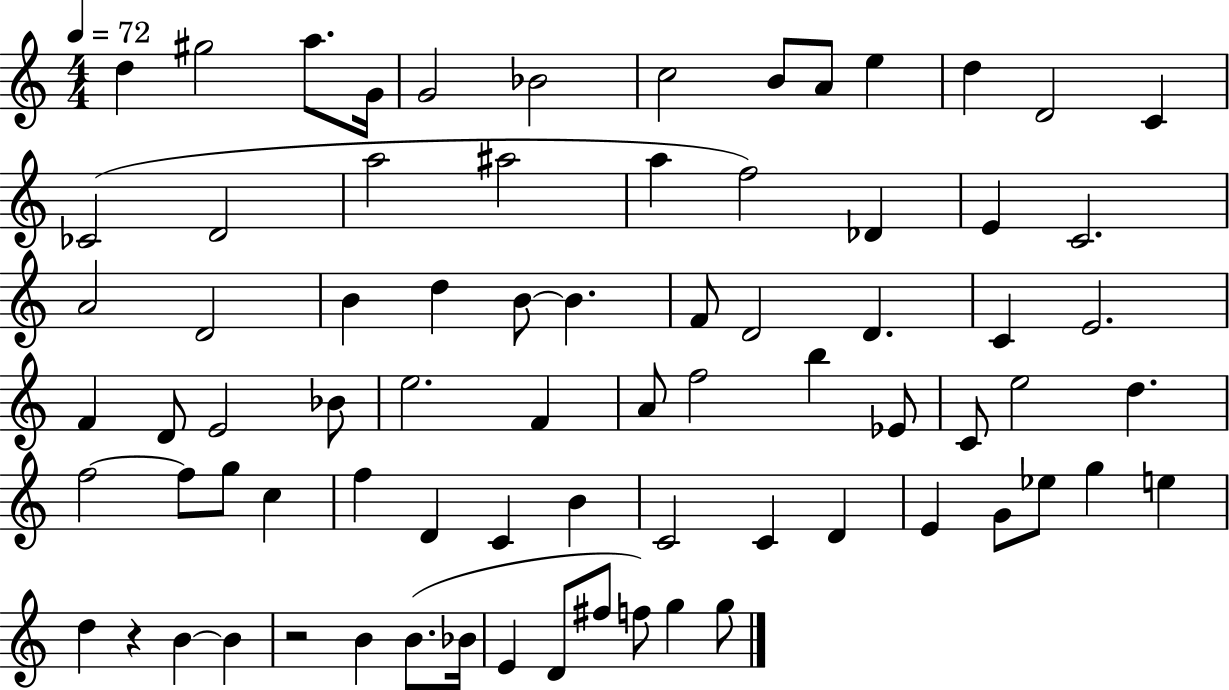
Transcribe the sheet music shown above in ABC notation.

X:1
T:
M:4/4
L:1/8
Q:1/4=72
K:C
d2 ^g4 a3/2 =G/2 | G4 _B4 | c4 B A e2 | d2 D4 C2 |
(_C4 D4 | a4 ^a4 | a2 f4) _D2 | E2 C6 |
A4 D4 | B2 d2 B- B3 | F D4 D3 | C2 E6 |
F2 D E4 _B | e6 F2 | A f4 b2 _E | C e4 d3 |
f4- f g c2 | f2 D2 C2 B2 | C4 C2 D2 | E2 G _e g2 =e2 |
d2 z2 B2- B2 | z4 B2 (B3/2 _B/2 | E2 D ^f =f) g2 g |]